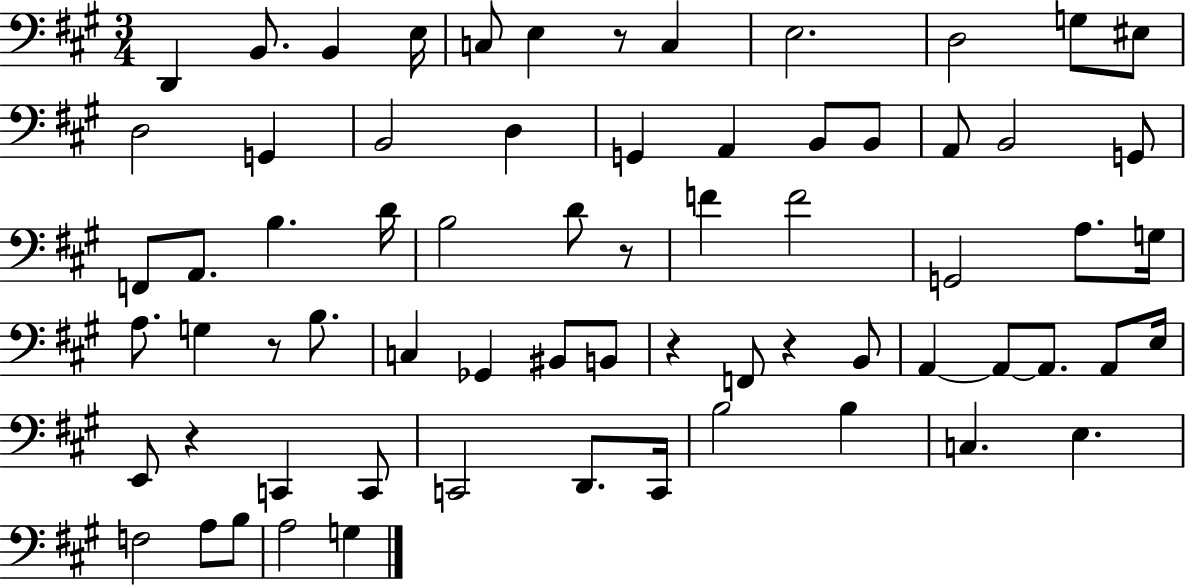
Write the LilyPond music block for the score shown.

{
  \clef bass
  \numericTimeSignature
  \time 3/4
  \key a \major
  d,4 b,8. b,4 e16 | c8 e4 r8 c4 | e2. | d2 g8 eis8 | \break d2 g,4 | b,2 d4 | g,4 a,4 b,8 b,8 | a,8 b,2 g,8 | \break f,8 a,8. b4. d'16 | b2 d'8 r8 | f'4 f'2 | g,2 a8. g16 | \break a8. g4 r8 b8. | c4 ges,4 bis,8 b,8 | r4 f,8 r4 b,8 | a,4~ a,8~ a,8. a,8 e16 | \break e,8 r4 c,4 c,8 | c,2 d,8. c,16 | b2 b4 | c4. e4. | \break f2 a8 b8 | a2 g4 | \bar "|."
}